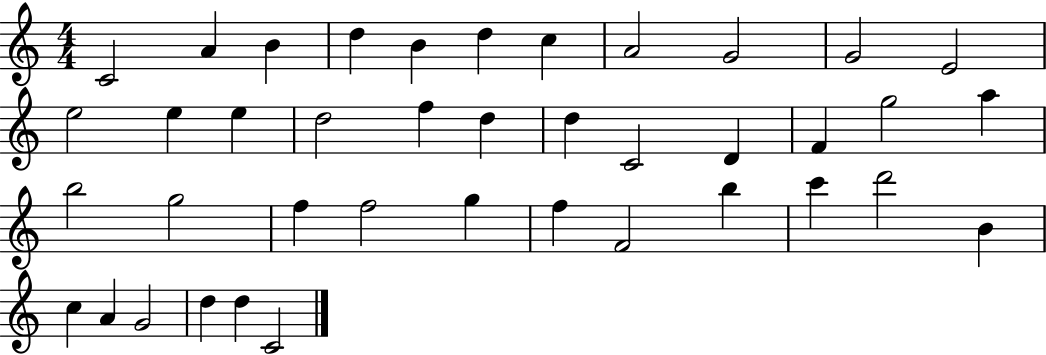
C4/h A4/q B4/q D5/q B4/q D5/q C5/q A4/h G4/h G4/h E4/h E5/h E5/q E5/q D5/h F5/q D5/q D5/q C4/h D4/q F4/q G5/h A5/q B5/h G5/h F5/q F5/h G5/q F5/q F4/h B5/q C6/q D6/h B4/q C5/q A4/q G4/h D5/q D5/q C4/h